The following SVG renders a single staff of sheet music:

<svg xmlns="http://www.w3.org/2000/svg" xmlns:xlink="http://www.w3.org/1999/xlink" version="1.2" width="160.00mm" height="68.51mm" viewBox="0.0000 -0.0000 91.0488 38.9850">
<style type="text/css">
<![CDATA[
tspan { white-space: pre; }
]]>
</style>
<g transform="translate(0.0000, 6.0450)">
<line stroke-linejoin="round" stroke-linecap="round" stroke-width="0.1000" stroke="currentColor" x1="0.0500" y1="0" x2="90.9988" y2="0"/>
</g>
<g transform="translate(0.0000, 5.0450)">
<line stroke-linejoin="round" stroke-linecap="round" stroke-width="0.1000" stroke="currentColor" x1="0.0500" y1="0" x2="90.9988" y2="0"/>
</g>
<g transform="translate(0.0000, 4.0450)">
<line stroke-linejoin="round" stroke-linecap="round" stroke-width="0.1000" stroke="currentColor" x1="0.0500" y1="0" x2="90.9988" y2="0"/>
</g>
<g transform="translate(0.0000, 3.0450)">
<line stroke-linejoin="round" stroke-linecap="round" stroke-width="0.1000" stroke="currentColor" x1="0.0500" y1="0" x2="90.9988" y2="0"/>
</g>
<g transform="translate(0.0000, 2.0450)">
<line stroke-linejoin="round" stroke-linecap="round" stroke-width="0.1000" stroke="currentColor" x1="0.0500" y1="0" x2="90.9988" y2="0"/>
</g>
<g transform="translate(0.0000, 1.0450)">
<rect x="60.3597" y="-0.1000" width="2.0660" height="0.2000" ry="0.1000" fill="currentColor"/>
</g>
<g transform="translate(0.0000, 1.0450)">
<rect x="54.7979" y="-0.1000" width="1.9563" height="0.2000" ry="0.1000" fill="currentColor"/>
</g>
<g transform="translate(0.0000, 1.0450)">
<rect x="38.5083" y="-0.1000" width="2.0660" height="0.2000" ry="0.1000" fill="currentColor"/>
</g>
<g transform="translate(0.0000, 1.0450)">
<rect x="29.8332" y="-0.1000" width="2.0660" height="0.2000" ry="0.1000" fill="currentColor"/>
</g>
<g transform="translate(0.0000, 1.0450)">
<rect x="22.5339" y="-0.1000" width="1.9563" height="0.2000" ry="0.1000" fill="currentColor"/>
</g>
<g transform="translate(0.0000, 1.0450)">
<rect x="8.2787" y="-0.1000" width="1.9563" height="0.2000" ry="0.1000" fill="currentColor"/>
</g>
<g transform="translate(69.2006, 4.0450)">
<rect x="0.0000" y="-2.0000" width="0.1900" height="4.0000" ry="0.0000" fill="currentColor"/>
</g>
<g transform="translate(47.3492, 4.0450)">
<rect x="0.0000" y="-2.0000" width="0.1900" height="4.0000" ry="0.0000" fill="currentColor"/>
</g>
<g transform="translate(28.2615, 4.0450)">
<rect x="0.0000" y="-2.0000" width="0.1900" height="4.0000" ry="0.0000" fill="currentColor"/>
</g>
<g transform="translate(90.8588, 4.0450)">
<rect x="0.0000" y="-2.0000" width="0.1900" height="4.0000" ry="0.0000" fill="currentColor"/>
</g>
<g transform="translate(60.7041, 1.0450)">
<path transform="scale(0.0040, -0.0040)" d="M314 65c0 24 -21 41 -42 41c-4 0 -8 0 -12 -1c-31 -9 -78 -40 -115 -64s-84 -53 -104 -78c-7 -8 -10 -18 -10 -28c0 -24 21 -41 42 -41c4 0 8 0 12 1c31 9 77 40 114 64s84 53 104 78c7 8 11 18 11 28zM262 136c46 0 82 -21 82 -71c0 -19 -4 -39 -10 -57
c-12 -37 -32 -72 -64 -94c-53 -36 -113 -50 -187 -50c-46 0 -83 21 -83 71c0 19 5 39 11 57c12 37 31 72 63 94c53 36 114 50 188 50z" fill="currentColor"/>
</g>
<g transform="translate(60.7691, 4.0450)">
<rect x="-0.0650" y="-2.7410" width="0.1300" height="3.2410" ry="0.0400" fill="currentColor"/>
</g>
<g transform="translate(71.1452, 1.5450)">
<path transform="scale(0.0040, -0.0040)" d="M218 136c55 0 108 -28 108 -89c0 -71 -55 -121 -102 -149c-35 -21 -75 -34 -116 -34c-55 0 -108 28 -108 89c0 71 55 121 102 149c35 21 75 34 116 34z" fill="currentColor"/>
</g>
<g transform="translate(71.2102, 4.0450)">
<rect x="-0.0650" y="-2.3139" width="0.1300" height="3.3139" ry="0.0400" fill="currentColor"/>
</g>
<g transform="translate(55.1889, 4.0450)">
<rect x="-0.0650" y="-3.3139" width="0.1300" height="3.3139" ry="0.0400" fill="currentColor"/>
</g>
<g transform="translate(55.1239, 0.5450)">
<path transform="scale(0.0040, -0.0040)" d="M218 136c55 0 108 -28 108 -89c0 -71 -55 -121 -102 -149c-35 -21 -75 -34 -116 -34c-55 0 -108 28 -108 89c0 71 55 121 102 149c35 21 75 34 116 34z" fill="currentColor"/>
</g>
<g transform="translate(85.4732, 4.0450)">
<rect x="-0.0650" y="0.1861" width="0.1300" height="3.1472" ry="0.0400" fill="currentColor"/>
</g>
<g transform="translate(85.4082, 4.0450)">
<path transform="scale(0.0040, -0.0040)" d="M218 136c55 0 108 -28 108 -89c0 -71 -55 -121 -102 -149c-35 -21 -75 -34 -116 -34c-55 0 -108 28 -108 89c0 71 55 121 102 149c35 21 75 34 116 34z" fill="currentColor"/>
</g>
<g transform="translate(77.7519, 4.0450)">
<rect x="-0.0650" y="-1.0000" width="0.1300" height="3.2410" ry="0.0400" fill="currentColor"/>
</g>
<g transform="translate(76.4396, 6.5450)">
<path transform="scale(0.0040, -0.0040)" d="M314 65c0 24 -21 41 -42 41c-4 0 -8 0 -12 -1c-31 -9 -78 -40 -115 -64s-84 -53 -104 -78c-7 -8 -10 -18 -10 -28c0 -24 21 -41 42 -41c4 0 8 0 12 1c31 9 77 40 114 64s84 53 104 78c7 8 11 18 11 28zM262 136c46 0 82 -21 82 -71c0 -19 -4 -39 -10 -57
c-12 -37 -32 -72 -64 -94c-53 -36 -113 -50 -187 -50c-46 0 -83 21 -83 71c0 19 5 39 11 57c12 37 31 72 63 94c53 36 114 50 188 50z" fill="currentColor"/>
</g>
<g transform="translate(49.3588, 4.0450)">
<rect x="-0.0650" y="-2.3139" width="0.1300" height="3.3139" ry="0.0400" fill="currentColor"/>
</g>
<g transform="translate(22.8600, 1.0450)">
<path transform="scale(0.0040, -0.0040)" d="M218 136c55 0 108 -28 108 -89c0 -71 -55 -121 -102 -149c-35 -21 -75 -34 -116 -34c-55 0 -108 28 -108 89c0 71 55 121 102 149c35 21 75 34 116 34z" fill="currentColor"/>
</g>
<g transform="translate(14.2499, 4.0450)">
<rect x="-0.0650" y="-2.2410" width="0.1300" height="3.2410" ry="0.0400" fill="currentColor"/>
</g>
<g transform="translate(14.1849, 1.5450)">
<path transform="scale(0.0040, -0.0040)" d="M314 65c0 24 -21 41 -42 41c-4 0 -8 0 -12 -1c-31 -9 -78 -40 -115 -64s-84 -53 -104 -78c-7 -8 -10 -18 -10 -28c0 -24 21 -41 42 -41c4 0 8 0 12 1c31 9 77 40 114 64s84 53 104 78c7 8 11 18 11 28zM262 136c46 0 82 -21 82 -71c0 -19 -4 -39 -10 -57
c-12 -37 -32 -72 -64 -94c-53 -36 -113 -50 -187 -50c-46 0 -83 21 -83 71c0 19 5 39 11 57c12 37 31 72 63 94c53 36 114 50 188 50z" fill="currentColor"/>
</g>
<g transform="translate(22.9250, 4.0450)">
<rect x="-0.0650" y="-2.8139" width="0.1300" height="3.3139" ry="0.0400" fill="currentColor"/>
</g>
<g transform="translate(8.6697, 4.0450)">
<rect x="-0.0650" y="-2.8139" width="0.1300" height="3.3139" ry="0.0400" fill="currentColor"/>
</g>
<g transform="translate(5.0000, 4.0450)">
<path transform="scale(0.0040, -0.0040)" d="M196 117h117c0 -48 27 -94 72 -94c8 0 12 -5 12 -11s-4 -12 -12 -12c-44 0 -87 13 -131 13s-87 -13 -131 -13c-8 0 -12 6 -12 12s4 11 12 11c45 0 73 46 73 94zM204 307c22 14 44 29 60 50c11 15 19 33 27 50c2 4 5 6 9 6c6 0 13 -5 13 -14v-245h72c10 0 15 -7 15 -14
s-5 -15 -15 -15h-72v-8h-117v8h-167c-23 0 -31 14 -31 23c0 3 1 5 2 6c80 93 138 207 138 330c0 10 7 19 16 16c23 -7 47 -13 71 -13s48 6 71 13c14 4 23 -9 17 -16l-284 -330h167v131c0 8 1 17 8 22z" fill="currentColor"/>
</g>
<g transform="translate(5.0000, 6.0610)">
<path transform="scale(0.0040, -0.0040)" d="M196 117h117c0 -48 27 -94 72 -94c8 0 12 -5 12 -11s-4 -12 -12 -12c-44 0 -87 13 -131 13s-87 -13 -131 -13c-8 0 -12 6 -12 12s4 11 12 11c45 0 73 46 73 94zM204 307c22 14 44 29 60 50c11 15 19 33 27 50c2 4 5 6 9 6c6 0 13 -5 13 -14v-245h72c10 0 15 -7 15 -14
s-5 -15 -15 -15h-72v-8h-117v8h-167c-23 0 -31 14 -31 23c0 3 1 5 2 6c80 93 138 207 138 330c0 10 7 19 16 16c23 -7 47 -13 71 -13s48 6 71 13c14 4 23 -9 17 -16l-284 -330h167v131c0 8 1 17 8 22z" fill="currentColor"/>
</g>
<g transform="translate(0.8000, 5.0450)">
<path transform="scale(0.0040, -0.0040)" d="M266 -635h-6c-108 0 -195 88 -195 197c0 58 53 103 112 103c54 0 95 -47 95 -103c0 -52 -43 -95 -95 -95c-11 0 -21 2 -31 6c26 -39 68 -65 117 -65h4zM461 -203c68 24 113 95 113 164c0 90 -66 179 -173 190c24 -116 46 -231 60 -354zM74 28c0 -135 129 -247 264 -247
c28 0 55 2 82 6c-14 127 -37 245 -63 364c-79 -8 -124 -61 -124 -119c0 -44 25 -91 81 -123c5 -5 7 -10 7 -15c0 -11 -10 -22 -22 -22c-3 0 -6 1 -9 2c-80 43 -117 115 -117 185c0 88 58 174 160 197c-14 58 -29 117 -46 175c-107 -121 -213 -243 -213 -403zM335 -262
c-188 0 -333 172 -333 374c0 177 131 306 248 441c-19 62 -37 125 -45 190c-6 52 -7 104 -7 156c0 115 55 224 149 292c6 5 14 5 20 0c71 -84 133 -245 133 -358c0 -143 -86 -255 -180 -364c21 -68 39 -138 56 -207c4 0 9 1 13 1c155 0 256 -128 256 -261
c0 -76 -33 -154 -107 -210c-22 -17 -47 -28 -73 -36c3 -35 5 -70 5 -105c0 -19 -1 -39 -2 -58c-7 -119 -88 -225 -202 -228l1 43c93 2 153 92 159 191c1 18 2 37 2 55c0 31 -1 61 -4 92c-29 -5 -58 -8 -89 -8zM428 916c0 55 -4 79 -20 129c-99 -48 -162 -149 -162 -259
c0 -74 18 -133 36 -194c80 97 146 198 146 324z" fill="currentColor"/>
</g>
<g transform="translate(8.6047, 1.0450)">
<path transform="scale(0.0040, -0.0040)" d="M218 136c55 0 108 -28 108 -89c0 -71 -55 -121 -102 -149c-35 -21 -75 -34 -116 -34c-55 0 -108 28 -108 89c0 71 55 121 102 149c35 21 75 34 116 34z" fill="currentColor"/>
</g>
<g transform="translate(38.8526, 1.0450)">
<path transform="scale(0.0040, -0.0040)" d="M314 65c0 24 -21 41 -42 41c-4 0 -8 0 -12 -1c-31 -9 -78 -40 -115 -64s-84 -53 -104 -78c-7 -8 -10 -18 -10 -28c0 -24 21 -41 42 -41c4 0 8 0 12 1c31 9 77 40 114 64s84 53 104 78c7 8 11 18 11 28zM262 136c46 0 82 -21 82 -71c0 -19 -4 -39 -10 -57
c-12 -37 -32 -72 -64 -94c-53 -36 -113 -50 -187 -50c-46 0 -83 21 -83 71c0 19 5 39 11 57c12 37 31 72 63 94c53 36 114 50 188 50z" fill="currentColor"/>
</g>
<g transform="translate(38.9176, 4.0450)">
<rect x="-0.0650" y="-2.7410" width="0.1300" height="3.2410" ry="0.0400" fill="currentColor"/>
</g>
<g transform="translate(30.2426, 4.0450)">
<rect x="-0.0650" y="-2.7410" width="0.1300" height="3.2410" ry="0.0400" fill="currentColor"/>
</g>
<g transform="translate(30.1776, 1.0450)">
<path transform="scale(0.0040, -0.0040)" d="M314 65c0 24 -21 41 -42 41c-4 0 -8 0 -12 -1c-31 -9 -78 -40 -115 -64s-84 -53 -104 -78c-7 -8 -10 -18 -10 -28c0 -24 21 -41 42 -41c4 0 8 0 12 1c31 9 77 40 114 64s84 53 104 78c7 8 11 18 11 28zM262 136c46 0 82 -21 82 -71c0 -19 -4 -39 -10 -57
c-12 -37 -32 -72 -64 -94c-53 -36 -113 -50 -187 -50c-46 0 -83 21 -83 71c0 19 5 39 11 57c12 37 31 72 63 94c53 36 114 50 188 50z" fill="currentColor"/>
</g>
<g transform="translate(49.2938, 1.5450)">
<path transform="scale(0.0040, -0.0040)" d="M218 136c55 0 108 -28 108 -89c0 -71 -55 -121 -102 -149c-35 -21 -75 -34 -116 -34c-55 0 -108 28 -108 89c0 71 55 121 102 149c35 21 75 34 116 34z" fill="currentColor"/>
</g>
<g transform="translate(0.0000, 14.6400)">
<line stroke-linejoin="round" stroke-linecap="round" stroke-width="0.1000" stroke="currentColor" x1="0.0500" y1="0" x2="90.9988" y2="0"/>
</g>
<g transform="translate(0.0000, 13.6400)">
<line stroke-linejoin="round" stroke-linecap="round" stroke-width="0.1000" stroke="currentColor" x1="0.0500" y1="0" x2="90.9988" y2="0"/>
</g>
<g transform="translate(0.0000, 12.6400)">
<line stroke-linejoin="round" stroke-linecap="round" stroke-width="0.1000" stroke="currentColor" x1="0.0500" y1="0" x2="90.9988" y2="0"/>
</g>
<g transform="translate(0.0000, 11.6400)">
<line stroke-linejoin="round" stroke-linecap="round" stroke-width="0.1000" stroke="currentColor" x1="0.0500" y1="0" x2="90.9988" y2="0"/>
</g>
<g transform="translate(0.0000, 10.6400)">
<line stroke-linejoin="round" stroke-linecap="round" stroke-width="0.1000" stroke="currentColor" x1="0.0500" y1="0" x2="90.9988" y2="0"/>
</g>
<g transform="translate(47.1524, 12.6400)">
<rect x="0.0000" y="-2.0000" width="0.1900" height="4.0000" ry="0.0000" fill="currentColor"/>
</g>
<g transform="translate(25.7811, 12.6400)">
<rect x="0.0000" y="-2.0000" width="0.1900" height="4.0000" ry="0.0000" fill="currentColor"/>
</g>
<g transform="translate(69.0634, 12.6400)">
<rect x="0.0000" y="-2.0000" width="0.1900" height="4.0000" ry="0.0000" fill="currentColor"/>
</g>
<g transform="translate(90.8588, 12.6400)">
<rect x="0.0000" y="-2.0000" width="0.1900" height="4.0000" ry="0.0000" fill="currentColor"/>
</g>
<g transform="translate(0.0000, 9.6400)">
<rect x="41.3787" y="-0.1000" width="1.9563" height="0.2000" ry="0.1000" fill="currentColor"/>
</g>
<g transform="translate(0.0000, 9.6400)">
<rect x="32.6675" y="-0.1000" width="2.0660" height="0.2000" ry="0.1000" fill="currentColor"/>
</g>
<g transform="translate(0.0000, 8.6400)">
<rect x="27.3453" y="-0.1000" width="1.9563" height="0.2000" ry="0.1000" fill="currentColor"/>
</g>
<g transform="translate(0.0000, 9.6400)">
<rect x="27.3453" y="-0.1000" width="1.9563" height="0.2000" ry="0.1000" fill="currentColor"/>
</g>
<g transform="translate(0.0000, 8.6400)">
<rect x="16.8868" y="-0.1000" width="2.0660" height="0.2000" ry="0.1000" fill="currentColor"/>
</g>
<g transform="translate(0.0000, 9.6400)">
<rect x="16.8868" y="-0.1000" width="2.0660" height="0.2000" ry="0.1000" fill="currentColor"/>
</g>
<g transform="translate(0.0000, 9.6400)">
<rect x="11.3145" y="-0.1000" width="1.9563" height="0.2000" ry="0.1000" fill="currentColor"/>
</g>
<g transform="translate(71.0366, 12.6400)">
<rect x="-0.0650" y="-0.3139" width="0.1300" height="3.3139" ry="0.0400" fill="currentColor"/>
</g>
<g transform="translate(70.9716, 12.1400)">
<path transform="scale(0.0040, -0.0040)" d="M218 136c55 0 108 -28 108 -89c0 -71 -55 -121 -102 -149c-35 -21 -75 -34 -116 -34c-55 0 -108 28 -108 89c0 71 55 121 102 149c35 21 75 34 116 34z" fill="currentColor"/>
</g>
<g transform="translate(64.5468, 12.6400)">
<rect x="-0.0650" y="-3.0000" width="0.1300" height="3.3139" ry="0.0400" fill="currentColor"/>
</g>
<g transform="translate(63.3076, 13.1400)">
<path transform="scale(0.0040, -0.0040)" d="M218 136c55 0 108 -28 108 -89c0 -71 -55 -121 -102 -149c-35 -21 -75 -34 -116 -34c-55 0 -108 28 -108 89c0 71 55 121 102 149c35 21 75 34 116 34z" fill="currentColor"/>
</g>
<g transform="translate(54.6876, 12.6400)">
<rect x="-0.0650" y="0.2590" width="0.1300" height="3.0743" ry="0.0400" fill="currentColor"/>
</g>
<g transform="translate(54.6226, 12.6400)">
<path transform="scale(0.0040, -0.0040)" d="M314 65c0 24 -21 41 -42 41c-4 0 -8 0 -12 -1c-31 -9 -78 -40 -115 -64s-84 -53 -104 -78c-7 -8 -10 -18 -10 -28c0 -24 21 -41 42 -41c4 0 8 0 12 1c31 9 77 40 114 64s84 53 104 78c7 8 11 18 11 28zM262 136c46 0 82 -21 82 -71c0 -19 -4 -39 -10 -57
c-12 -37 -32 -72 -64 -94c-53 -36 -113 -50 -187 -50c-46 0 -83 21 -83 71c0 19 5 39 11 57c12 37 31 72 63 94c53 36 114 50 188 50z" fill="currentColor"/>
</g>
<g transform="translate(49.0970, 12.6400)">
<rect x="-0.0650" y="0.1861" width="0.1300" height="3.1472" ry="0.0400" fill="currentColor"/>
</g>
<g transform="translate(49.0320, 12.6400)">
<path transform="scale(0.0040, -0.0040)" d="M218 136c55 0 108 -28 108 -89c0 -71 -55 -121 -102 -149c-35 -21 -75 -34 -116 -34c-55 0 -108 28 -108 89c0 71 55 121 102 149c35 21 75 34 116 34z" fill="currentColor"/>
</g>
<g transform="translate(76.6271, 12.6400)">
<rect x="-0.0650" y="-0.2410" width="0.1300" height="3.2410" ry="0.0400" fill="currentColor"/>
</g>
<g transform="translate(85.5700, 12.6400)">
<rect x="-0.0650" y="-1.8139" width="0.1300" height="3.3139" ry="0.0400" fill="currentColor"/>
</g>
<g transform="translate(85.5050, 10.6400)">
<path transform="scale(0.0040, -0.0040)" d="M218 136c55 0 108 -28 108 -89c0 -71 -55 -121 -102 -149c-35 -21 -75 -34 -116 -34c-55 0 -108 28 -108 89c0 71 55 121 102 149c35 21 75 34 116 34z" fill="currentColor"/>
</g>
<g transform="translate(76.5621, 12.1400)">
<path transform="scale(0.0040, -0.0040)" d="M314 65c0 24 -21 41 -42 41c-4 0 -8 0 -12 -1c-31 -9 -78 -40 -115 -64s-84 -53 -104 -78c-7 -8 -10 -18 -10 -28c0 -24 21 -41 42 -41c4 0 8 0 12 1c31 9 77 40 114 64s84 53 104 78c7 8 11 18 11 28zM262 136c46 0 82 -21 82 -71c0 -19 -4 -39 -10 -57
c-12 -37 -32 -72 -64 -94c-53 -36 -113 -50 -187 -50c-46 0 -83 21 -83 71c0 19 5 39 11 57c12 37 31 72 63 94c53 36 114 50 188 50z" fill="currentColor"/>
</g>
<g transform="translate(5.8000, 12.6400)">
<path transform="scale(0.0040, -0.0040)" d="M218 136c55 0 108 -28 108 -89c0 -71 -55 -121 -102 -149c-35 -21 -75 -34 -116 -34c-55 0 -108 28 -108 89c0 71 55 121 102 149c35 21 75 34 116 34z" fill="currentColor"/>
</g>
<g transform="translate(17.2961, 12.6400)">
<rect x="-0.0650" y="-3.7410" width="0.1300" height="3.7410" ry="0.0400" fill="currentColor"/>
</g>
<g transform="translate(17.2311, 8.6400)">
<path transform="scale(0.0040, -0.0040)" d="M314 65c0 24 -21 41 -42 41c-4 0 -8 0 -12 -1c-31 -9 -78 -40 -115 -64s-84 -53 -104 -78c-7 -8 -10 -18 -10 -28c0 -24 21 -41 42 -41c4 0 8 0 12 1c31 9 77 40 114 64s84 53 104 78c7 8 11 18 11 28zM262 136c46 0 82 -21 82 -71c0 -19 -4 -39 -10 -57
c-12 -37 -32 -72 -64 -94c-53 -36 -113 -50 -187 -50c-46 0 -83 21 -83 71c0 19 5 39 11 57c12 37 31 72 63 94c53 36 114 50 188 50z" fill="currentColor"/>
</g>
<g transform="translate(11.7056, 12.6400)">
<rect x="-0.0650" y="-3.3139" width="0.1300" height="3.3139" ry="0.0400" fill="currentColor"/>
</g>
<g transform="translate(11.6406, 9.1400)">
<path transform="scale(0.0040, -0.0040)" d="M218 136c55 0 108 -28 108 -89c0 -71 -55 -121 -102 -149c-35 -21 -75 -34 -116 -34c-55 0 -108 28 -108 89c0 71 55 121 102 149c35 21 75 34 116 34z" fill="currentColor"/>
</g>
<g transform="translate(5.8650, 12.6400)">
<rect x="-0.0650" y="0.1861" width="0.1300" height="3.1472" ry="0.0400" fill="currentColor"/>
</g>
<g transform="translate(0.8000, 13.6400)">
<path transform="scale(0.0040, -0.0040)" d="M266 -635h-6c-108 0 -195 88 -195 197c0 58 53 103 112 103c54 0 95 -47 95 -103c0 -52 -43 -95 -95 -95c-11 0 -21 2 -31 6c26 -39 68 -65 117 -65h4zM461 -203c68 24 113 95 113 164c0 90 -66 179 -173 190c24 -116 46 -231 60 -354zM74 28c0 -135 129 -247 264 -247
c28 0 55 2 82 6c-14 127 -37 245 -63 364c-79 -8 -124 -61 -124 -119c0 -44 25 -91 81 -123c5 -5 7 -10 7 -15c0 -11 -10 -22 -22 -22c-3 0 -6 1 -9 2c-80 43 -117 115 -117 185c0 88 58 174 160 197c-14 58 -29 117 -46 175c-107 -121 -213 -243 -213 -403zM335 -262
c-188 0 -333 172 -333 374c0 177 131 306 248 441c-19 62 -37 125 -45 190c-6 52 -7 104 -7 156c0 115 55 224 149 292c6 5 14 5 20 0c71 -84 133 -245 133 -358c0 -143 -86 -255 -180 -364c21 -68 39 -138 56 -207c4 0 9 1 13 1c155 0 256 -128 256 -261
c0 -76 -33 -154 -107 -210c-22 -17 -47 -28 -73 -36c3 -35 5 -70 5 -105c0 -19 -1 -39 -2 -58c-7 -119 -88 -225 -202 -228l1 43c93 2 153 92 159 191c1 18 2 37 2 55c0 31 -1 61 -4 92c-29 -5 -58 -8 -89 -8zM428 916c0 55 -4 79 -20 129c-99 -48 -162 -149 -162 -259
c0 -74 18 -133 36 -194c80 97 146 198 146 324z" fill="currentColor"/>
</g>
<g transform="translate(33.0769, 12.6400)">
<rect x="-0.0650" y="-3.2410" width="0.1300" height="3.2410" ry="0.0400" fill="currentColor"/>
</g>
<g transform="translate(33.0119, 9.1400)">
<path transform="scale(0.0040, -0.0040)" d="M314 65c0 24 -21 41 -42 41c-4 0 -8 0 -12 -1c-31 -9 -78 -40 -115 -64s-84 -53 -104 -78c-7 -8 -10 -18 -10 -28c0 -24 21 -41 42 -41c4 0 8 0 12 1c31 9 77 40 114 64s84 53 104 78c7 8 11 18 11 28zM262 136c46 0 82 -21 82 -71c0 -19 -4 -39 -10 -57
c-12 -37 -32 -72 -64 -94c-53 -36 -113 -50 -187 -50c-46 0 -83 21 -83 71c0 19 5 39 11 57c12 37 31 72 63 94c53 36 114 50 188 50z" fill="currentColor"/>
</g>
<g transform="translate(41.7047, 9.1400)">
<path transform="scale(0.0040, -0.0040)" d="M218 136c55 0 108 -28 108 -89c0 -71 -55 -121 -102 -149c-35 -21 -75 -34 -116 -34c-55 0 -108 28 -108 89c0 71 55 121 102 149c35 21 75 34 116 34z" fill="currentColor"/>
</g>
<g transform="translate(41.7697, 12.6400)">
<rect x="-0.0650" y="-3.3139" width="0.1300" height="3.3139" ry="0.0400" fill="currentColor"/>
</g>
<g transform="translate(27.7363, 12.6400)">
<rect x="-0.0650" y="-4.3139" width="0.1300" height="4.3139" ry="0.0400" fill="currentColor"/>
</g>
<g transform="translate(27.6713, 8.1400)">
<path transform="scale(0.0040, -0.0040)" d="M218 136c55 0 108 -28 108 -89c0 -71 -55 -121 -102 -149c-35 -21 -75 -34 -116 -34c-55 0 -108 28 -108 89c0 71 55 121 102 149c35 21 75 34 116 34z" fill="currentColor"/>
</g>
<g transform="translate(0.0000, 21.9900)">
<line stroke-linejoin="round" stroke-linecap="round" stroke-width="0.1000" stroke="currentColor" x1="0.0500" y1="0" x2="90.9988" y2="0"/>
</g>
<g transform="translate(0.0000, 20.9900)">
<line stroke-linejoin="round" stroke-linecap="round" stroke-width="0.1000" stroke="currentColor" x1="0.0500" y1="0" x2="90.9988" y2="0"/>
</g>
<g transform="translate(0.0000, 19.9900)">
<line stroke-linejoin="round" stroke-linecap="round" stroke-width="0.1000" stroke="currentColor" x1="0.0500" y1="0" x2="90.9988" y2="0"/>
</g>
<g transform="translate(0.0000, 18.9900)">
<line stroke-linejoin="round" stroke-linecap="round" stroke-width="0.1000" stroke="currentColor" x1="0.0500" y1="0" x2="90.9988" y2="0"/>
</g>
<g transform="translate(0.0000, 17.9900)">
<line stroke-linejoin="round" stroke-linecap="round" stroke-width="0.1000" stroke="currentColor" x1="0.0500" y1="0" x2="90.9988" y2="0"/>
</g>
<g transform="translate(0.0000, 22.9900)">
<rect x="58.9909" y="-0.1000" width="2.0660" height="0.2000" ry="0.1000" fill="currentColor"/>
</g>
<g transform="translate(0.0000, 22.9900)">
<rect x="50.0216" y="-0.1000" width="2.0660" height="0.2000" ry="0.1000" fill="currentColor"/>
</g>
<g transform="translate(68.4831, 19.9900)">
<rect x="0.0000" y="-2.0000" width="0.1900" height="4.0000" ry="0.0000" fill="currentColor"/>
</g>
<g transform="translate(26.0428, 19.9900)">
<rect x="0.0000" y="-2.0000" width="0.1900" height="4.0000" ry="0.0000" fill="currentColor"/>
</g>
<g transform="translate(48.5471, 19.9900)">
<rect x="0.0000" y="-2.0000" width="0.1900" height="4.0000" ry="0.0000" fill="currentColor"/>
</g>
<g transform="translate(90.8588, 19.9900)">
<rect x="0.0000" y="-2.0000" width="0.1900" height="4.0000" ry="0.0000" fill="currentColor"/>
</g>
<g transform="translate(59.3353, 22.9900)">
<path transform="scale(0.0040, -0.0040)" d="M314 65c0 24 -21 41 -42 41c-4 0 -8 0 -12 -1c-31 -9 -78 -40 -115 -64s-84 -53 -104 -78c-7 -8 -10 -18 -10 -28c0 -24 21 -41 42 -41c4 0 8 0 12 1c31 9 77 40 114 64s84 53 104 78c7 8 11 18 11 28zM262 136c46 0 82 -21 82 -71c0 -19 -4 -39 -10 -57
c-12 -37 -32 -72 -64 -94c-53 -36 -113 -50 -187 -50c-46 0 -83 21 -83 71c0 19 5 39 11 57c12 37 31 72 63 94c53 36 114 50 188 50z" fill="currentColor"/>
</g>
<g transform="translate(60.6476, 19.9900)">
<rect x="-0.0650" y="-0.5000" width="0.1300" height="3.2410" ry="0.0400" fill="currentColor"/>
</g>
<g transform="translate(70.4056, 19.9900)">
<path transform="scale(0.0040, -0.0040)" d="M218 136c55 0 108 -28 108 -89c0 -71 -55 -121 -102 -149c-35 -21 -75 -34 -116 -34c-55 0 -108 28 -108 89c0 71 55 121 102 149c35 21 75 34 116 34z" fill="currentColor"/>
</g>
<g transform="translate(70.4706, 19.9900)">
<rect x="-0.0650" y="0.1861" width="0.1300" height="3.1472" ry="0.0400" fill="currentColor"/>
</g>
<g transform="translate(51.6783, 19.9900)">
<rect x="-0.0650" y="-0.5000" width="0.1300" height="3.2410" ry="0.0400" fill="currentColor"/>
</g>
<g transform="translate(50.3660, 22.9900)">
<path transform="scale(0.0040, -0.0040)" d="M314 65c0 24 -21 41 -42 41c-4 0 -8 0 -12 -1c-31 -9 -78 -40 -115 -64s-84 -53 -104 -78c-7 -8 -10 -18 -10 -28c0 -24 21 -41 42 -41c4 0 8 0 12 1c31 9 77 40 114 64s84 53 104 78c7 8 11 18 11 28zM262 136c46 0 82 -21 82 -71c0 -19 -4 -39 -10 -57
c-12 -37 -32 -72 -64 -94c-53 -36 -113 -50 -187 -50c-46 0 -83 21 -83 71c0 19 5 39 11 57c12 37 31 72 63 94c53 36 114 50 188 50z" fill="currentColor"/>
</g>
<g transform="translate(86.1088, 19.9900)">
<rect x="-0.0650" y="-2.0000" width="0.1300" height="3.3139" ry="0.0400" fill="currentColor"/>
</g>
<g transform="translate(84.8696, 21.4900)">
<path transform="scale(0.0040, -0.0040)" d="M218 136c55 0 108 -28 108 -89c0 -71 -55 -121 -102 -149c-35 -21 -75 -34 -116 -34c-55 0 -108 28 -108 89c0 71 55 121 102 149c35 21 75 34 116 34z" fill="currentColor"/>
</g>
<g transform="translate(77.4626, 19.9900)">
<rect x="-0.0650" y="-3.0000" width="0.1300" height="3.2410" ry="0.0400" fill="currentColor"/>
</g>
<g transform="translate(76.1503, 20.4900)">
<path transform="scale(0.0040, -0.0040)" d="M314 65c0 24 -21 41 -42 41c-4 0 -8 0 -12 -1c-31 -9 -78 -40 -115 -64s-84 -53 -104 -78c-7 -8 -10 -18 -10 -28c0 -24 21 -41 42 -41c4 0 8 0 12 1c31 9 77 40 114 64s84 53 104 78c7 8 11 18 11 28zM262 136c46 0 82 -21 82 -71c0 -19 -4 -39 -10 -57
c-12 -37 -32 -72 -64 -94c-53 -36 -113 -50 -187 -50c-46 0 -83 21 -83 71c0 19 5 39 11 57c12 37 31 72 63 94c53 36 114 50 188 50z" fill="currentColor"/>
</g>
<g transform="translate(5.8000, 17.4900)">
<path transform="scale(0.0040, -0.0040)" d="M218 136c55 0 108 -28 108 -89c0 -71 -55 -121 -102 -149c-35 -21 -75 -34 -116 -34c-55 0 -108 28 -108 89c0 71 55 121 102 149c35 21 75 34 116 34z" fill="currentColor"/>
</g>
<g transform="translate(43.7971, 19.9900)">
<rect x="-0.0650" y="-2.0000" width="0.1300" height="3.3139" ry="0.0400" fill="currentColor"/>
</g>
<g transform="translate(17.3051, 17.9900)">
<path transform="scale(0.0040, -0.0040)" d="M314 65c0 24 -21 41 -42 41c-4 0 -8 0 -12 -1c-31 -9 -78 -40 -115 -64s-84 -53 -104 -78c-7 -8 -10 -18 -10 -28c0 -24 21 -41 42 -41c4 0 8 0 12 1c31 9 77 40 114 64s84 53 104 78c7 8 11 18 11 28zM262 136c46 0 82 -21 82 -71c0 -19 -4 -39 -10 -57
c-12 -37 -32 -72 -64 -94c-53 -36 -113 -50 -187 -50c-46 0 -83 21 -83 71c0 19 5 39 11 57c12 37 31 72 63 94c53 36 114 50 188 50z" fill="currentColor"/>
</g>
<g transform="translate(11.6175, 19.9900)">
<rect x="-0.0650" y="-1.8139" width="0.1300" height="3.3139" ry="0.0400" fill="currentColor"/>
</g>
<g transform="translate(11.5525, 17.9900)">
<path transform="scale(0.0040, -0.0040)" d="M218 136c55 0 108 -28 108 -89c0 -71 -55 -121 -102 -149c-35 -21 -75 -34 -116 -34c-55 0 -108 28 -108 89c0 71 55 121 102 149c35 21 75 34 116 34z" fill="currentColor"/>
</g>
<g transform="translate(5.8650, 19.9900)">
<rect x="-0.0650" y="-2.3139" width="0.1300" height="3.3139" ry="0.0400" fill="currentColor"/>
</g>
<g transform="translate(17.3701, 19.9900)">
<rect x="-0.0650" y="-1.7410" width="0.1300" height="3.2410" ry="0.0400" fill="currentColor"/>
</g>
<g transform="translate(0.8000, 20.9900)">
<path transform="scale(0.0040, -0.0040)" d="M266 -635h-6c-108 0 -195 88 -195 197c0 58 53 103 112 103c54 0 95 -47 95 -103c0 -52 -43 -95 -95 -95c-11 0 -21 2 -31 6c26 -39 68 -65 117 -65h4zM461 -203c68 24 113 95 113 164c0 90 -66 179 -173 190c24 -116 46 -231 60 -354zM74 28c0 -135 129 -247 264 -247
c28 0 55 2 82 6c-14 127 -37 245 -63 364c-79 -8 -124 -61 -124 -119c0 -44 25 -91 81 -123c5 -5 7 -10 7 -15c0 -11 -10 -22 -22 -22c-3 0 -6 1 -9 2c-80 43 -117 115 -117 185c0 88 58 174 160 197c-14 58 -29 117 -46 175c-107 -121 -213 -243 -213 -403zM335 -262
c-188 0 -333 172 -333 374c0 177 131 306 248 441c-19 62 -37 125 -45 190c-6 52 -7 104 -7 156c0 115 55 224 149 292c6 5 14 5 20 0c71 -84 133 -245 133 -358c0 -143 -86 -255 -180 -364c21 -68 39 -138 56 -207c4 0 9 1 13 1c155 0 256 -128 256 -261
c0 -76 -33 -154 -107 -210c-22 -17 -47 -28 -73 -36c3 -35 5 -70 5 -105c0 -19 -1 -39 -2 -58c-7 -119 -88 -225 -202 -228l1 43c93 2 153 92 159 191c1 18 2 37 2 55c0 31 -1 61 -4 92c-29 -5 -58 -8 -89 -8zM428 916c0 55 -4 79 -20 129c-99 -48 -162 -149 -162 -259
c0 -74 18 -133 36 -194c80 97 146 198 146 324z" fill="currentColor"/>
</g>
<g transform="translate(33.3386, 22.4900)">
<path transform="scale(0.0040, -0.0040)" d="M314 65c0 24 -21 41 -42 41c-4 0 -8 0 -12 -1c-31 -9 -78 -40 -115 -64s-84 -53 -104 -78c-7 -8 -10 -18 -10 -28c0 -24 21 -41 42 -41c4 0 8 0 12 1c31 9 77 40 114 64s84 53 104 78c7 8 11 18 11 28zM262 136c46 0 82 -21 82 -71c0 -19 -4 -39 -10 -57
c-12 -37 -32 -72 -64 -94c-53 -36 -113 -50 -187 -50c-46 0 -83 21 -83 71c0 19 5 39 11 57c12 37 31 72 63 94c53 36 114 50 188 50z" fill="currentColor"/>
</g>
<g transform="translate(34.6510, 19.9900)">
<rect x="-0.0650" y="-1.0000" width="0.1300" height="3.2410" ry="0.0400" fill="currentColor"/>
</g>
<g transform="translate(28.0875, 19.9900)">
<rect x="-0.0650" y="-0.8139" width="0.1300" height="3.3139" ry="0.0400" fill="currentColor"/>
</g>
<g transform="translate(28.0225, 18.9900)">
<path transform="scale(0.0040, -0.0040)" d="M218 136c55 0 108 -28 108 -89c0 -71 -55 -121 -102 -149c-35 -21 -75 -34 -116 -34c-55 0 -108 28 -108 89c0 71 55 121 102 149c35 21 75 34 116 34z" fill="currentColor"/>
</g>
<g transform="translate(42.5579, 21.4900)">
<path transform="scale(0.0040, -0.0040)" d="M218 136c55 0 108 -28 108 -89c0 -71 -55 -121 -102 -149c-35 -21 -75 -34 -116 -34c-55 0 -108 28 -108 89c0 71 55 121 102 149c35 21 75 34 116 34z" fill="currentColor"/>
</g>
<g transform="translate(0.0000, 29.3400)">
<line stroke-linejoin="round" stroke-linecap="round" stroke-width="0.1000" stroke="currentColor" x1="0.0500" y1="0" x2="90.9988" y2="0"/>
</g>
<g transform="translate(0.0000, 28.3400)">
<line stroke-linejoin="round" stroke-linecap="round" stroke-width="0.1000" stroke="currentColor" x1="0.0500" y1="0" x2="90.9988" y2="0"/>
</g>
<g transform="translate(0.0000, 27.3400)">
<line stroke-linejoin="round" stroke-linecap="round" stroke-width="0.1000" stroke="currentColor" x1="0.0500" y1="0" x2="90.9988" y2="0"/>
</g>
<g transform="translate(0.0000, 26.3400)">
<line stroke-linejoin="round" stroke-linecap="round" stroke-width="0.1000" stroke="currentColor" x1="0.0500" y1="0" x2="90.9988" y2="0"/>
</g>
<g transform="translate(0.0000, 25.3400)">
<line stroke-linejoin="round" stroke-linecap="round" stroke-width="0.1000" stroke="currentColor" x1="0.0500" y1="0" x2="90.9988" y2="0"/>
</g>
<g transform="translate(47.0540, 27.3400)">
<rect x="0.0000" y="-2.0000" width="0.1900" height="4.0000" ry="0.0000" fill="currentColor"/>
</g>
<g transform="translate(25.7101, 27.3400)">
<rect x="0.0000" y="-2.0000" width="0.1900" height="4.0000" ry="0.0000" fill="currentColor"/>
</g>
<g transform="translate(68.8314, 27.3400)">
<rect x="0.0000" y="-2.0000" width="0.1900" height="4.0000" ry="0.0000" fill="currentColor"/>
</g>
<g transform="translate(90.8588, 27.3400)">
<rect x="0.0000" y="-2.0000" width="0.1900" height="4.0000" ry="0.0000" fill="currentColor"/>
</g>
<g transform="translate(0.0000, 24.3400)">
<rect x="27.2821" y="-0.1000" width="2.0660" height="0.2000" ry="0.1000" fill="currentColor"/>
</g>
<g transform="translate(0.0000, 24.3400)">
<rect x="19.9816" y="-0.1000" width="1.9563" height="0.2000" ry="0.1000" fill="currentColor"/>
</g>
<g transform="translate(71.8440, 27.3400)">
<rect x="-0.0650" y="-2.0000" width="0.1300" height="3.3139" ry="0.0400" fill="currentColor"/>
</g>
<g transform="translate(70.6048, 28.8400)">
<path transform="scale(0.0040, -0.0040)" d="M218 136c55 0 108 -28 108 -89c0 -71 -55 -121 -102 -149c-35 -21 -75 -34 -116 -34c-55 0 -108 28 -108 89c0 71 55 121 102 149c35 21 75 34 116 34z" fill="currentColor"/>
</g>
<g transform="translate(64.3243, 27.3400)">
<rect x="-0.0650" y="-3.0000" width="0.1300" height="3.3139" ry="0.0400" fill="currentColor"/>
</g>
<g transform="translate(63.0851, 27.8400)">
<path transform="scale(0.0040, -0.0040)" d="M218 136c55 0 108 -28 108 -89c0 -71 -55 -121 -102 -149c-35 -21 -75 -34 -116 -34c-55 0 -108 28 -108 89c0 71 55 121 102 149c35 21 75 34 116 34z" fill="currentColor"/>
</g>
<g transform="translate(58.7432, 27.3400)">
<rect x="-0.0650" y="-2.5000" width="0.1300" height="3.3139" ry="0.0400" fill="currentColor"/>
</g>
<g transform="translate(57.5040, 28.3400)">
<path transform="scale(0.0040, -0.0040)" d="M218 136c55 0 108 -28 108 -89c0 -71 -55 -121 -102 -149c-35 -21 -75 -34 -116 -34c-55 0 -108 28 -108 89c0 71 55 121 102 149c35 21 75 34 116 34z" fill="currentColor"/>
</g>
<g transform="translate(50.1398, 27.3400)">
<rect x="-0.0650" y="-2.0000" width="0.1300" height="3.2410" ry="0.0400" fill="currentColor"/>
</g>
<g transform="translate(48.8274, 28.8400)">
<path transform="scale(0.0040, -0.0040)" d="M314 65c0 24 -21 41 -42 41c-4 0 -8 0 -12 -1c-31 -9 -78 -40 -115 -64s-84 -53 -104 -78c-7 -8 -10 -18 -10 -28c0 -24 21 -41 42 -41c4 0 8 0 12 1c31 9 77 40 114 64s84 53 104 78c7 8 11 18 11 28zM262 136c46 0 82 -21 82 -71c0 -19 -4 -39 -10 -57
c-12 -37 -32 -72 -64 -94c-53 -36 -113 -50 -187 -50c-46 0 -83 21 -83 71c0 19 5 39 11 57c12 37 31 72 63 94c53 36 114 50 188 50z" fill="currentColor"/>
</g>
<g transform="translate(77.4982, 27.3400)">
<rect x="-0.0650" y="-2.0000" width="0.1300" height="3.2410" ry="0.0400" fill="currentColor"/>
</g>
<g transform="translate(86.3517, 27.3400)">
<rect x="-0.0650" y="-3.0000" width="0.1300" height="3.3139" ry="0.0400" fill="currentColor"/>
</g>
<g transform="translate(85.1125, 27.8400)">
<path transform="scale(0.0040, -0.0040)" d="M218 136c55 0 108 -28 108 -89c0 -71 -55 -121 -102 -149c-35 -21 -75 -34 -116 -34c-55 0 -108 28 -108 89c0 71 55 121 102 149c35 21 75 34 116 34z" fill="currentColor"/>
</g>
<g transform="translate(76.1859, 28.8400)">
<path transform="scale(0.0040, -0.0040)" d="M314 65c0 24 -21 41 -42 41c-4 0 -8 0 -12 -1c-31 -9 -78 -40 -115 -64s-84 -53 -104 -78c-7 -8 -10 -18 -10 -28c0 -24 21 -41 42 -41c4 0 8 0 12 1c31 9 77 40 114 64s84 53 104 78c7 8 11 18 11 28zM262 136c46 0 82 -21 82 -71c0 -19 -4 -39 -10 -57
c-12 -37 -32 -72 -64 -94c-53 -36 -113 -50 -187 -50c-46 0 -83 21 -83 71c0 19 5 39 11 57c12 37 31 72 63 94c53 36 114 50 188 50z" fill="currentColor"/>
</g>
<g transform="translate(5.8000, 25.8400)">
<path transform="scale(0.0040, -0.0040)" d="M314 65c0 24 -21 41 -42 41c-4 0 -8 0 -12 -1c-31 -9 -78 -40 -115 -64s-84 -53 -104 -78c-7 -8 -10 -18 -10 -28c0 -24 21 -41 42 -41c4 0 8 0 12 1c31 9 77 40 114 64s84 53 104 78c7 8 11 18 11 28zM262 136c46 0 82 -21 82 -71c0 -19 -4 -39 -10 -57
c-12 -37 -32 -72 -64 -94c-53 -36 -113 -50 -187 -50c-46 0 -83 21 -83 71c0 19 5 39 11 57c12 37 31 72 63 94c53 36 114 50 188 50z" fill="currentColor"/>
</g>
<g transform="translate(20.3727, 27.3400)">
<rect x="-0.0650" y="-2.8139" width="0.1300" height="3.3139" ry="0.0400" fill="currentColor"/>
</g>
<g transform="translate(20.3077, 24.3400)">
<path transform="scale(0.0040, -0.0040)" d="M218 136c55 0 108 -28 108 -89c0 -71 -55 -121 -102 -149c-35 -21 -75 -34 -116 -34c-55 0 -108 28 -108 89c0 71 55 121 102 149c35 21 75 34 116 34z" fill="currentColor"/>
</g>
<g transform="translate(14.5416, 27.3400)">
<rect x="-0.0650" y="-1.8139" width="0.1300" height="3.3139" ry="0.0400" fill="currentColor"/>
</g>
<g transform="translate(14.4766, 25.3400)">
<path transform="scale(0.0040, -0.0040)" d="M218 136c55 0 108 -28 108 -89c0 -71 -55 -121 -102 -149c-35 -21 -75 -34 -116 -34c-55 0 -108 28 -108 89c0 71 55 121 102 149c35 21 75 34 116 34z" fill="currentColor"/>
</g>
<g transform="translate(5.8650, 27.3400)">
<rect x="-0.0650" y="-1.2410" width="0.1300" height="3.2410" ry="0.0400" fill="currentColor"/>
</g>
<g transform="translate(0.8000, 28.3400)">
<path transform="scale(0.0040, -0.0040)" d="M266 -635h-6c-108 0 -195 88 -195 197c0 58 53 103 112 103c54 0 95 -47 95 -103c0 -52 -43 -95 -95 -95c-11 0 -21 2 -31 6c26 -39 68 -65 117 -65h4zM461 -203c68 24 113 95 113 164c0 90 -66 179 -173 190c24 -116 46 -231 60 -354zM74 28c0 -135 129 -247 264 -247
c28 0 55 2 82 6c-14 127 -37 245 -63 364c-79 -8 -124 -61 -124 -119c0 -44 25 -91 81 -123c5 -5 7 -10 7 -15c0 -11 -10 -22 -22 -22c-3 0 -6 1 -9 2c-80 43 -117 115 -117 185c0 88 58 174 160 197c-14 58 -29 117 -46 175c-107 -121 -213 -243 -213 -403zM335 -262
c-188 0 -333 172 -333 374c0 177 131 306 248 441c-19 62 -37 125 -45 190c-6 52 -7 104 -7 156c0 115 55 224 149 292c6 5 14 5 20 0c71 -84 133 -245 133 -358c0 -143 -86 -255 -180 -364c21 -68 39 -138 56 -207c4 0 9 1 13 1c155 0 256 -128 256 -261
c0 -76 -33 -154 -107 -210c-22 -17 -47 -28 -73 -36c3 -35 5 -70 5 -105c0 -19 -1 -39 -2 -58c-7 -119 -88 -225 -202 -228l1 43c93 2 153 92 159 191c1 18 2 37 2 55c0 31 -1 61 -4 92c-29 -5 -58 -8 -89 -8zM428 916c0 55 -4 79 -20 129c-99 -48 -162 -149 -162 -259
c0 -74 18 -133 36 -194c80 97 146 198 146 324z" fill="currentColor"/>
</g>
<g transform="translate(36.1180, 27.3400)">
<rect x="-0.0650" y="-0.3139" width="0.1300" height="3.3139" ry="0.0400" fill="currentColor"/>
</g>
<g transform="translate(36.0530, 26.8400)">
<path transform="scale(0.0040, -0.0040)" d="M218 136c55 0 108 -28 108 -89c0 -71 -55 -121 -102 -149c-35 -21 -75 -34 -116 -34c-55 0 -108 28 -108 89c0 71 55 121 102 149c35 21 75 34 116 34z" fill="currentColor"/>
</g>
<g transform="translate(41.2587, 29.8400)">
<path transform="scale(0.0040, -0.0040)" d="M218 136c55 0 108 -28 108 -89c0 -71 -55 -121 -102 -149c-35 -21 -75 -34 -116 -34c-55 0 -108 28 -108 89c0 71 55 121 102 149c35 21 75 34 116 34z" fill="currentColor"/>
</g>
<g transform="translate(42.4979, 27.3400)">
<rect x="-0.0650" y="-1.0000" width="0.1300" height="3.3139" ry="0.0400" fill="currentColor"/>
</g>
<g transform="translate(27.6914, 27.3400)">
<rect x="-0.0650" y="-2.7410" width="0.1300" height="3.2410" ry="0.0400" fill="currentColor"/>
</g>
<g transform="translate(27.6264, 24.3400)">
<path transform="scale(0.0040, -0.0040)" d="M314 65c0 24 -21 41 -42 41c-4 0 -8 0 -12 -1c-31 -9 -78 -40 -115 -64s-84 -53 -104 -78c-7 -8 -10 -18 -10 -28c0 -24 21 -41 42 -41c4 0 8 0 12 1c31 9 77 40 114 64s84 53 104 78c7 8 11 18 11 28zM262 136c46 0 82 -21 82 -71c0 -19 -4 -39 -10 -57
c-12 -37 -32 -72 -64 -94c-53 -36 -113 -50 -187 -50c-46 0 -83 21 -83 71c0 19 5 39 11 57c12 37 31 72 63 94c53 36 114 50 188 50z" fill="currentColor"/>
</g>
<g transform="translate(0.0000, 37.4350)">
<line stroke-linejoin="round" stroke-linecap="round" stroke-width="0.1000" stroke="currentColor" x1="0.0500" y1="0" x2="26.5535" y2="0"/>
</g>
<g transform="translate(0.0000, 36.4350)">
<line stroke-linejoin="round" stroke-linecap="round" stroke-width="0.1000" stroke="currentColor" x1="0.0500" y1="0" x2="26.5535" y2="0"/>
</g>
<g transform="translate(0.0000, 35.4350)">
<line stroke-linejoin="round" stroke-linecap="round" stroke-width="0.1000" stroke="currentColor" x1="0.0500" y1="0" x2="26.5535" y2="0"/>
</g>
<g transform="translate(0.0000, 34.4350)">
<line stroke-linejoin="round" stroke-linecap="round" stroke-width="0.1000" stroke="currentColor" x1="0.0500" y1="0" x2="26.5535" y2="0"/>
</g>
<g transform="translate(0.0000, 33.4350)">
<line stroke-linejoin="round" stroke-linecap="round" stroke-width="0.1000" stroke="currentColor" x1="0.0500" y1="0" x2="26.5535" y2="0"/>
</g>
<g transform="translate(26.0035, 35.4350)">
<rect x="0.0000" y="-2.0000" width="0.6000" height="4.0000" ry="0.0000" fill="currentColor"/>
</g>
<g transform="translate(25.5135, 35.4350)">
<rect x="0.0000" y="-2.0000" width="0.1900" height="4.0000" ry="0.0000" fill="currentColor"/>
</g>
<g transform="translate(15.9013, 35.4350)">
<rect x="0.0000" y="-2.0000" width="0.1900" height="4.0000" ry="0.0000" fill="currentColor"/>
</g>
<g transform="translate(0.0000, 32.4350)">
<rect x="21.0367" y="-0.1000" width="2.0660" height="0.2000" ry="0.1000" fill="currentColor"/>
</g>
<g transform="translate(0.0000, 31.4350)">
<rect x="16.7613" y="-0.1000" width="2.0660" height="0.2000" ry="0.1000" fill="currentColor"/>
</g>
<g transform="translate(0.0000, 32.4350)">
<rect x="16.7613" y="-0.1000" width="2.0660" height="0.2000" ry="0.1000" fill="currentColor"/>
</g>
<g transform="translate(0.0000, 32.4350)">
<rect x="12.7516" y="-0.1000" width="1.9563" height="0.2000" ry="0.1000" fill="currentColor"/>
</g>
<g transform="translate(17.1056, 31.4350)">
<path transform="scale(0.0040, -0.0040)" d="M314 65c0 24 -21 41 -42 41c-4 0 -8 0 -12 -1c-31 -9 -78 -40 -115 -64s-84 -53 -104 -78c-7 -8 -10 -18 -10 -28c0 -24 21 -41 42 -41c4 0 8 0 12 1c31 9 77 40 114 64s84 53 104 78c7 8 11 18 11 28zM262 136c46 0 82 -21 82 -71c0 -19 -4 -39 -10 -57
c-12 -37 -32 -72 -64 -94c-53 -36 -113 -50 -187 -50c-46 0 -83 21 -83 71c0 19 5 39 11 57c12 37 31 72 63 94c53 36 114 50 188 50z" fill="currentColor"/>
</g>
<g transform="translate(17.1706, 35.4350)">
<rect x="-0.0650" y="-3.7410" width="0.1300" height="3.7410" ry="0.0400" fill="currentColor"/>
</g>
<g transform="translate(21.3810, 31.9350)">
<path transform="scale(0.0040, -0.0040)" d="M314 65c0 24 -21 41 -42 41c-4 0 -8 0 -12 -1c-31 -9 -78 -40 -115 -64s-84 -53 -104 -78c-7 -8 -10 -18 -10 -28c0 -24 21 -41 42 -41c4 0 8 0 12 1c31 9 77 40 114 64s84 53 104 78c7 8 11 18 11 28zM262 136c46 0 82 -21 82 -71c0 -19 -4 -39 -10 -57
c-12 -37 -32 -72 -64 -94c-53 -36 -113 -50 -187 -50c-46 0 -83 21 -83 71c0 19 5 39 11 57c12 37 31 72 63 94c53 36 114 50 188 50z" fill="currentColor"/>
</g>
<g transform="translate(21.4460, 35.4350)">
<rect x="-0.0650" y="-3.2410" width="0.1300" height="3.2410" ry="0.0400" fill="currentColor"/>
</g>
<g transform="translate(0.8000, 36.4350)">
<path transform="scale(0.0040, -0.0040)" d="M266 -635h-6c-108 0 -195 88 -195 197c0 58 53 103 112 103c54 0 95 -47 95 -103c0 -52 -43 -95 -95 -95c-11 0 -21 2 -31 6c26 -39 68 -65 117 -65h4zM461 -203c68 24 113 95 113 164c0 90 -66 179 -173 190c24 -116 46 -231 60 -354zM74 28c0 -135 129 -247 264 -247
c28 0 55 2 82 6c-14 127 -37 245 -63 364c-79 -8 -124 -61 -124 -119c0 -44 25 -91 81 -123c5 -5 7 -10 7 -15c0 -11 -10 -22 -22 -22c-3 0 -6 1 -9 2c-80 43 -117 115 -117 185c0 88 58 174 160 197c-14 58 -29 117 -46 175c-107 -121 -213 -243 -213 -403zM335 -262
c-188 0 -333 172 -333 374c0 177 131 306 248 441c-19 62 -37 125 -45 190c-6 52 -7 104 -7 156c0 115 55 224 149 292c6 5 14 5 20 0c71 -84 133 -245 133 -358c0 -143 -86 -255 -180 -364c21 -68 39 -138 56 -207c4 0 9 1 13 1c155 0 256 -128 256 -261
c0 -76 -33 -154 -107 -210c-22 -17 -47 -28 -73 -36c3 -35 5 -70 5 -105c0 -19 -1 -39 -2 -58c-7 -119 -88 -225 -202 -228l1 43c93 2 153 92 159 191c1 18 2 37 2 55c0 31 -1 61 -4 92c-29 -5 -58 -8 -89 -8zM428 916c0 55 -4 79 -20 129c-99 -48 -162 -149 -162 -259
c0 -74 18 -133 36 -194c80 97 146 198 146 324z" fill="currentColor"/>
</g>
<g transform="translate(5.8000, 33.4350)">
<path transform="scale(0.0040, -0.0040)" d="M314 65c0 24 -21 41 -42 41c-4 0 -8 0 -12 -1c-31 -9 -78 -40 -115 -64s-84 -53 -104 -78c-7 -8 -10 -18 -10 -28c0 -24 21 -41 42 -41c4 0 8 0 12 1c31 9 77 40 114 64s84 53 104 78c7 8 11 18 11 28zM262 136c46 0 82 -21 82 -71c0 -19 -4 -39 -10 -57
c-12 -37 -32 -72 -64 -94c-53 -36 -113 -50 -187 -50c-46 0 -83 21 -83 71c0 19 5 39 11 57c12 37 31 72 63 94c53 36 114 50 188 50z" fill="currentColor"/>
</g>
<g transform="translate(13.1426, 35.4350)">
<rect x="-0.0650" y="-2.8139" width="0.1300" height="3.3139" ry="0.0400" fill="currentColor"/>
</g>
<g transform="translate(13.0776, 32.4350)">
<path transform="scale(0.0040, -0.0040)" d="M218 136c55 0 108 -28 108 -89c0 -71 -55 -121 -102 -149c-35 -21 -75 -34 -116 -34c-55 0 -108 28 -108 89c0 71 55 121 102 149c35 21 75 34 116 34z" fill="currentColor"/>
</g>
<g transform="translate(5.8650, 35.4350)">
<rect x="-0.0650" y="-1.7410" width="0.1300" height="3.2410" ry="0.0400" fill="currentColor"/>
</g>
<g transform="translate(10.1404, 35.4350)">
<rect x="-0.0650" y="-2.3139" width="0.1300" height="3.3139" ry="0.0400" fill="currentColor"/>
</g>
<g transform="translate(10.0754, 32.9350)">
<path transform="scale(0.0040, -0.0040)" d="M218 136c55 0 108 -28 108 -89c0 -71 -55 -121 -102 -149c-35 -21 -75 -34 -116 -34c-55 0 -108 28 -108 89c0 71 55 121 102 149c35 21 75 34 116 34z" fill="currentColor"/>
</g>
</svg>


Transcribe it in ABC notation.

X:1
T:
M:4/4
L:1/8
K:C
a2 g4 a2 | a4 a4 | g2 b2 a4 | g2 D4 B2 |
B2 b2 c'4 | d'2 b4 b2 | B2 B4 A2 | c2 c4 f2 |
g2 f2 f4 | d2 D4 F2 | C4 C4 | B2 A4 F2 |
e4 f2 a2 | a4 c2 D2 | F4 G2 A2 | F2 F4 A2 |
f4 g2 a2 | c'4 b4 |]